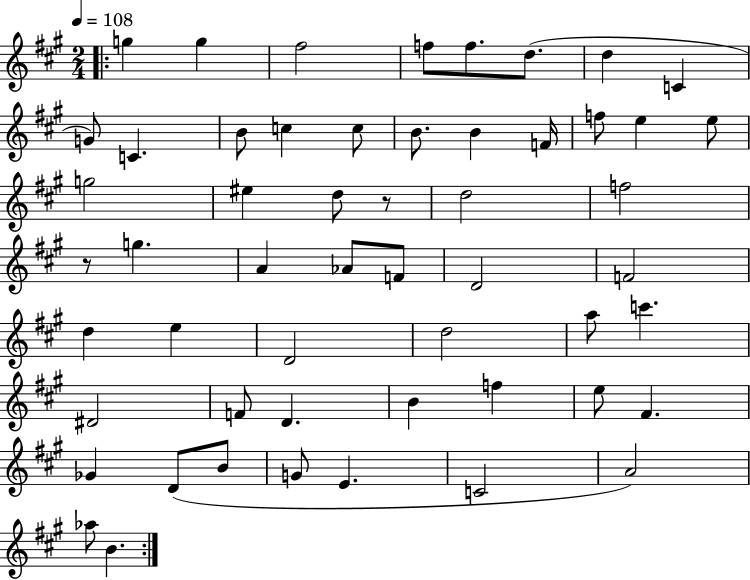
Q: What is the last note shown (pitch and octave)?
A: B4